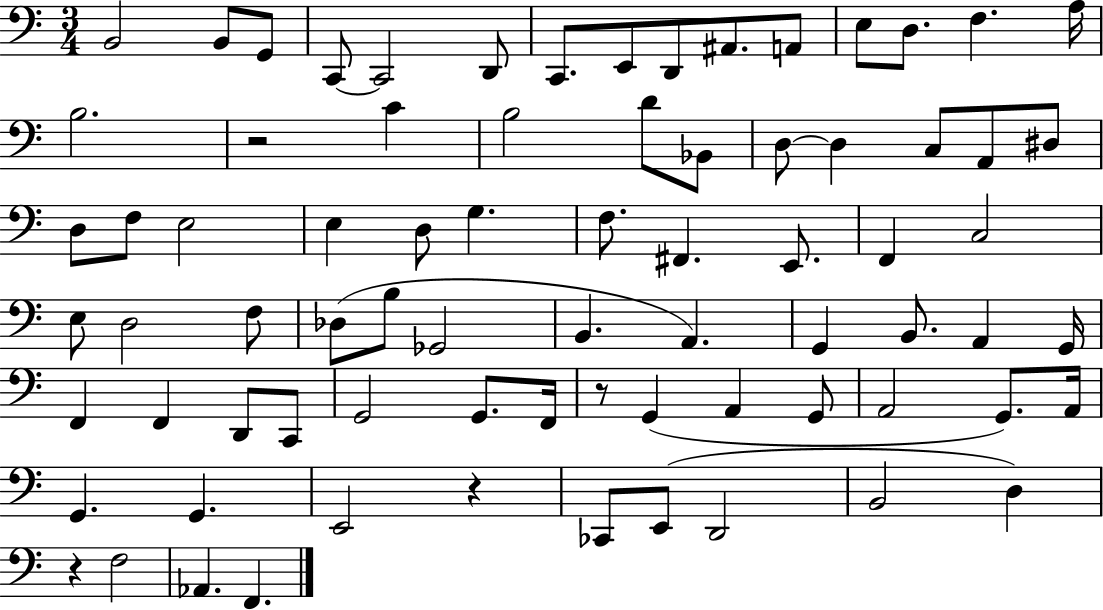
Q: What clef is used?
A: bass